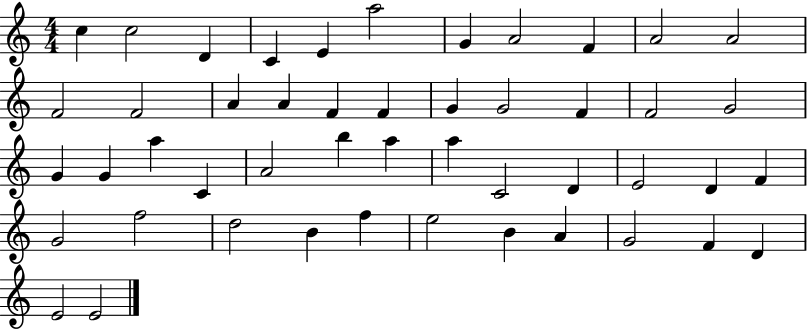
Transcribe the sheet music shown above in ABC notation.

X:1
T:
M:4/4
L:1/8
K:C
c2 c4 D2 | C2 E2 a4 | G2 A4 F2 | A4 A4 |
F4 F4 | A2 A2 F2 F2 | G2 G4 F2 | F4 G4 |
G2 G2 a2 C2 | A4 b2 a2 | a2 C4 D2 | E4 D2 F2 |
G4 f4 | d4 B2 f2 | e4 B2 A2 | G4 F2 D2 |
E4 E4 |]